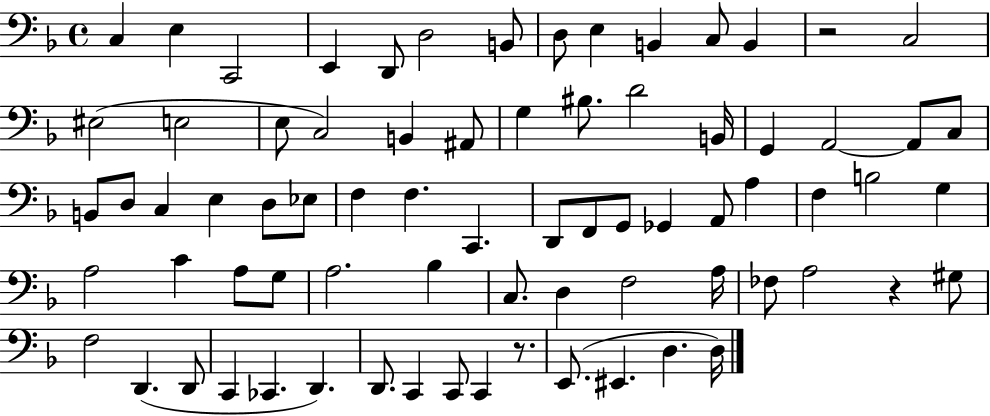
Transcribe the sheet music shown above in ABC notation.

X:1
T:
M:C
L:1/8
K:F clef=bass
C,2 E,2 C,,4 | E,,2 D,, D,4 =B,, | D, E,2 =B,,2 C, =B,,2 | z4 C,4 |
(^E,4 =E,4 | E, C,4) =B,,2 ^A,, | G,2 ^B,3/2 D4 =B,,/2 | G,,2 A,,4- A,, C, |
=B,, D, C,2 E,2 D, _E, | F,2 F,3 C,,3 | D,, F,, G,, _G,,2 A,, A,2 | F,2 =B,4 G,2 |
A,4 C2 A, G, | A,6 B,2 | C,3/2 D,2 F,4 A,/2 | _F, A,4 z2 ^G, |
F,4 (D,,3 D,, | C,,2 _C,,3 D,,3) | D,,3/2 C,,2 C,, C,,2 z3/2 | (E,,3/2 ^E,,3 D,3 D,/2) |]